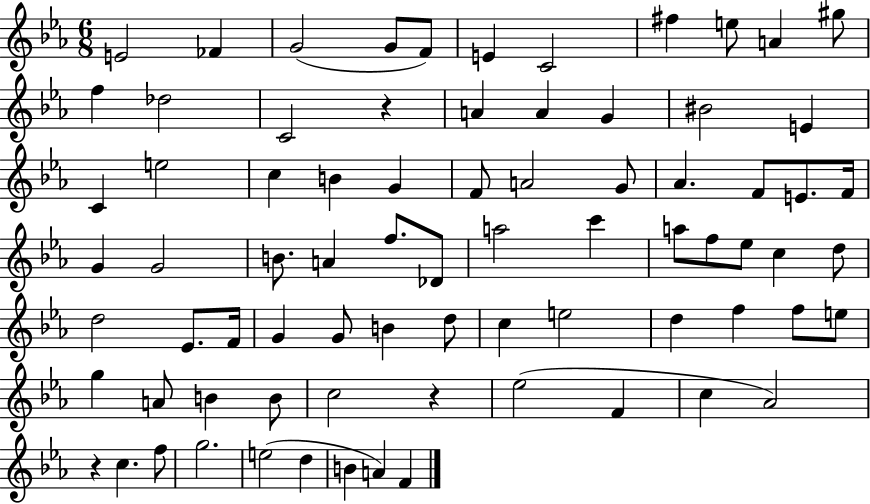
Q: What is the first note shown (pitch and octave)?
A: E4